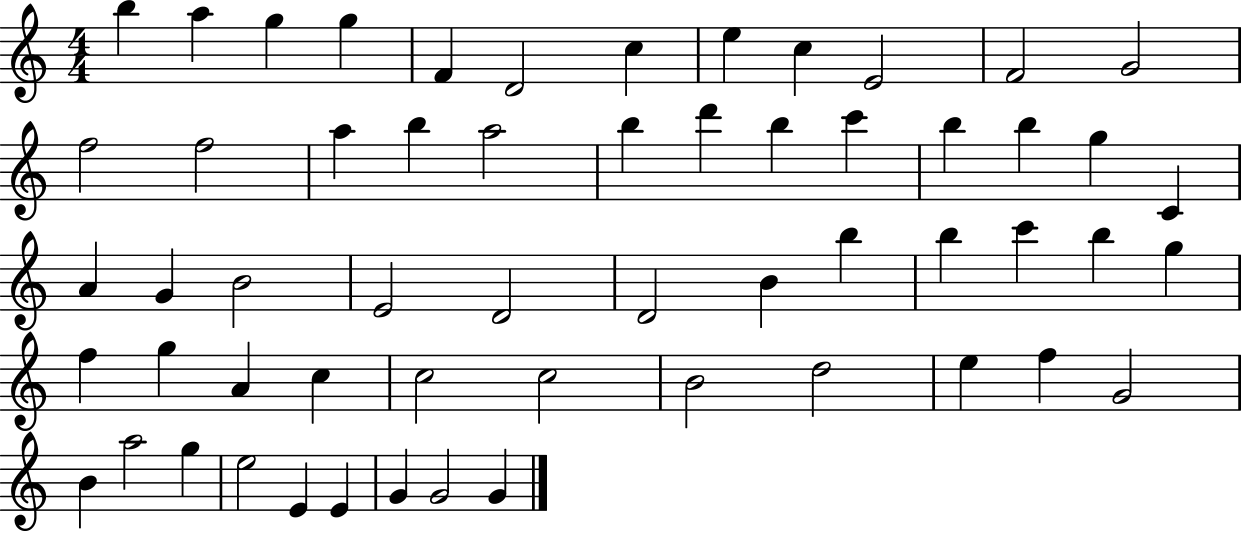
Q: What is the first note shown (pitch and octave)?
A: B5